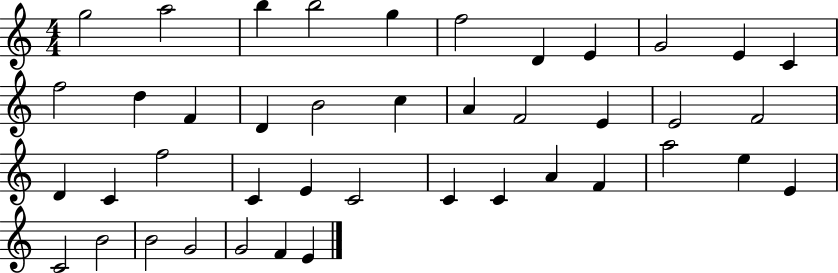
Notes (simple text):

G5/h A5/h B5/q B5/h G5/q F5/h D4/q E4/q G4/h E4/q C4/q F5/h D5/q F4/q D4/q B4/h C5/q A4/q F4/h E4/q E4/h F4/h D4/q C4/q F5/h C4/q E4/q C4/h C4/q C4/q A4/q F4/q A5/h E5/q E4/q C4/h B4/h B4/h G4/h G4/h F4/q E4/q